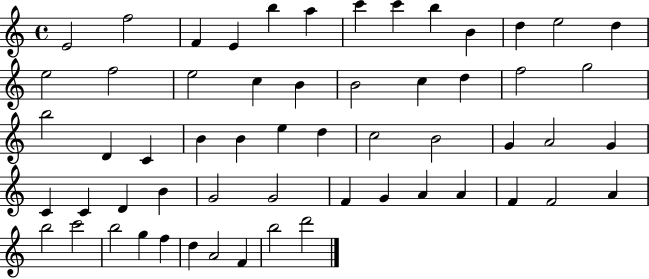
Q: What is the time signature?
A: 4/4